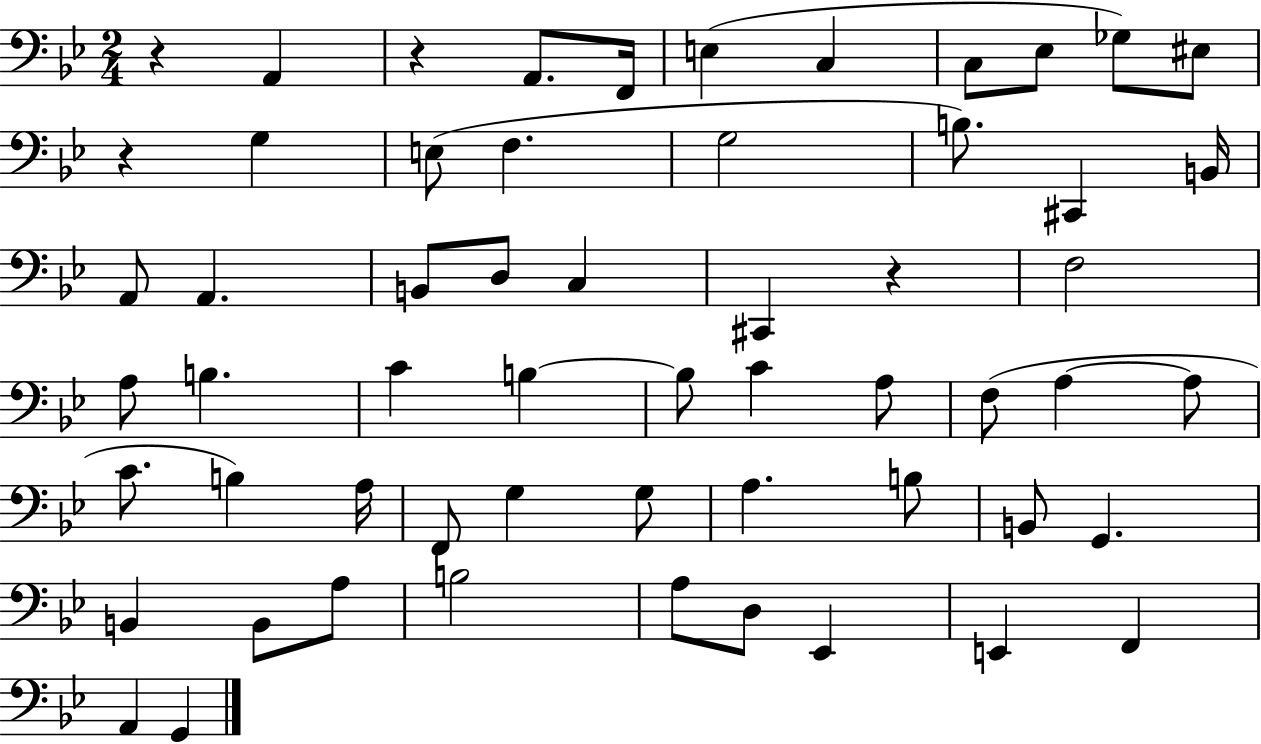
{
  \clef bass
  \numericTimeSignature
  \time 2/4
  \key bes \major
  r4 a,4 | r4 a,8. f,16 | e4( c4 | c8 ees8 ges8) eis8 | \break r4 g4 | e8( f4. | g2 | b8.) cis,4 b,16 | \break a,8 a,4. | b,8 d8 c4 | cis,4 r4 | f2 | \break a8 b4. | c'4 b4~ | b8 c'4 a8 | f8( a4~ a8 | \break c'8. b4) a16 | f,8 g4 g8 | a4. b8 | b,8 g,4. | \break b,4 b,8 a8 | b2 | a8 d8 ees,4 | e,4 f,4 | \break a,4 g,4 | \bar "|."
}